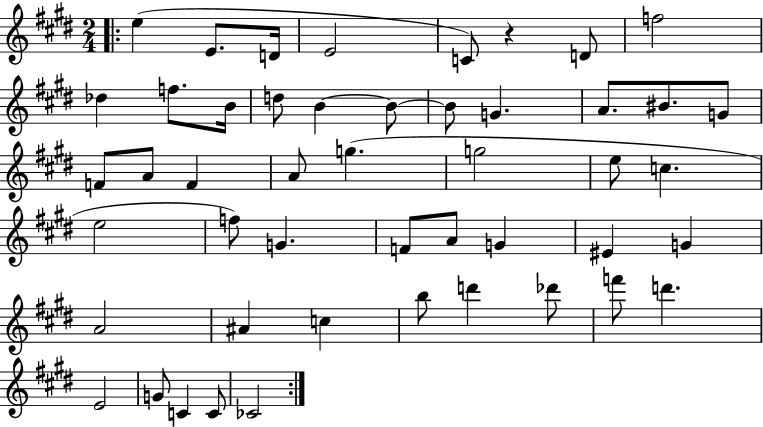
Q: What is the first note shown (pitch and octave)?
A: E5